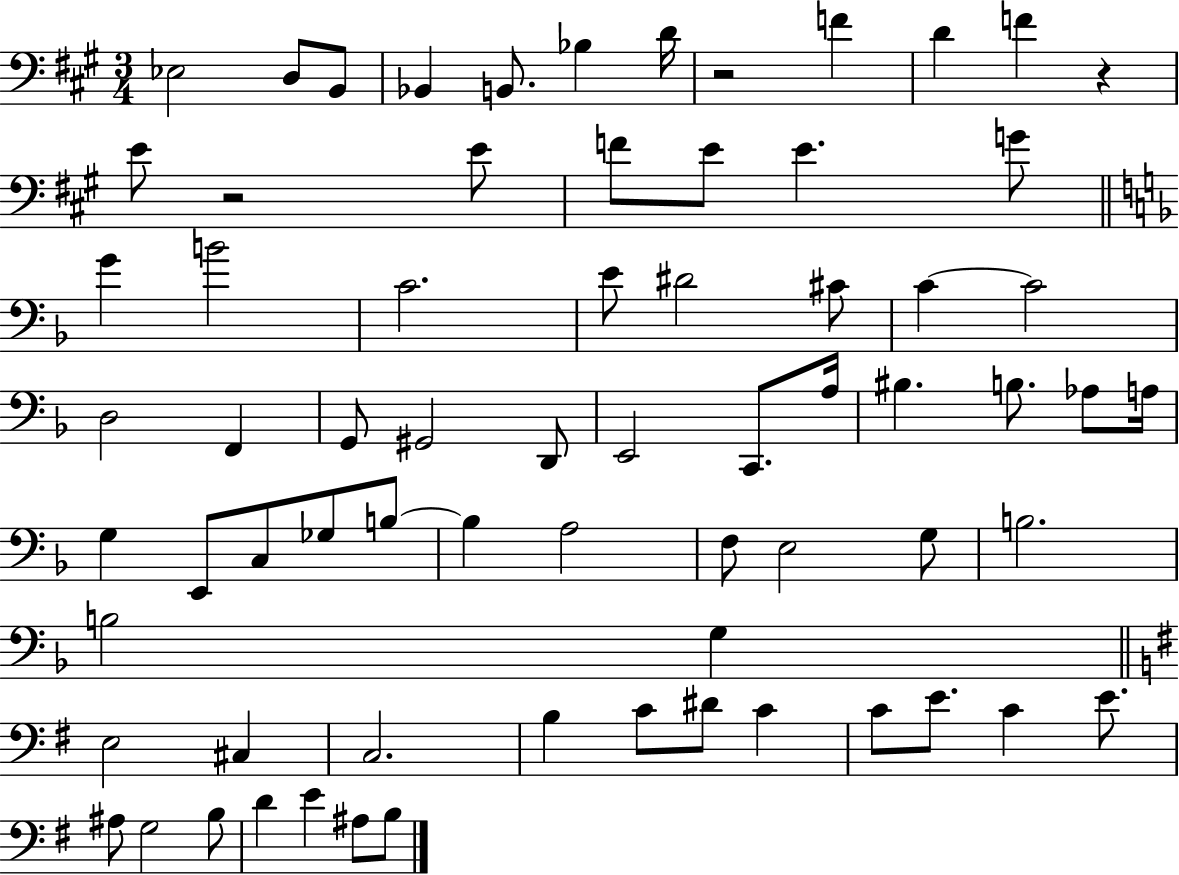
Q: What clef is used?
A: bass